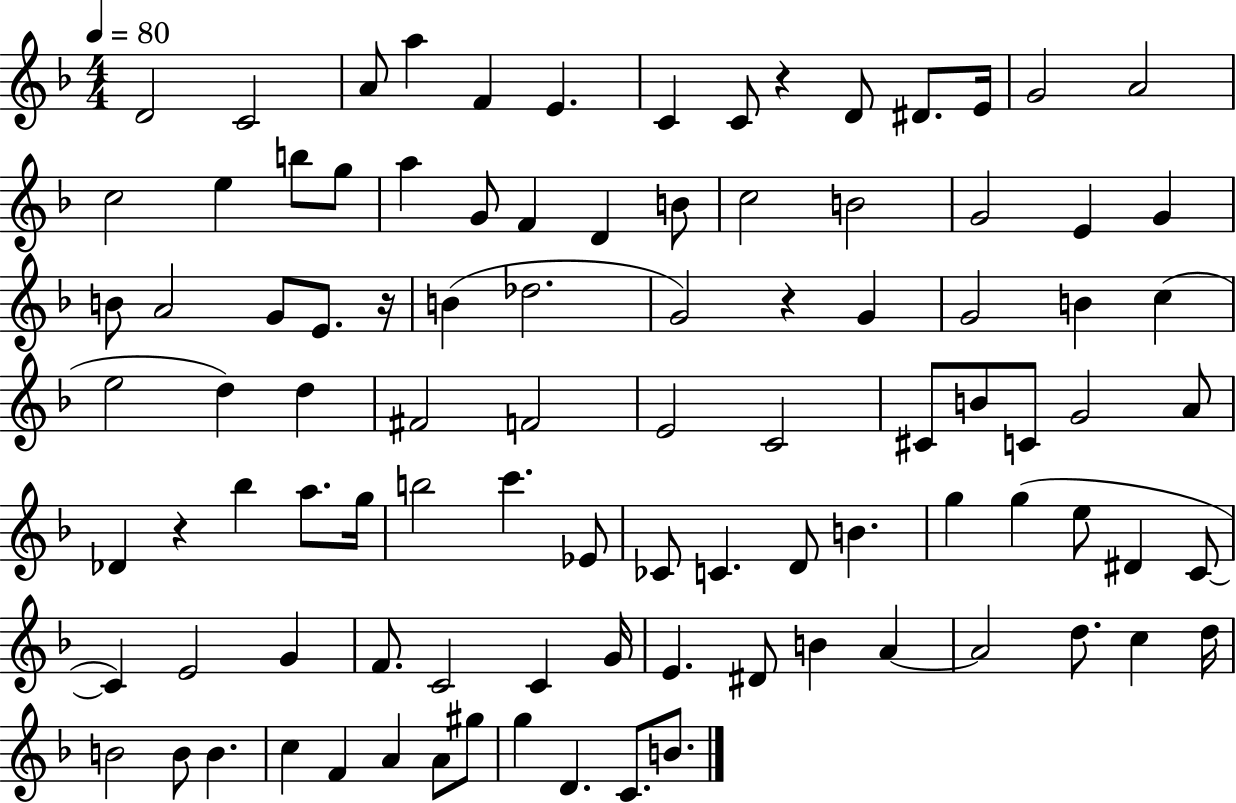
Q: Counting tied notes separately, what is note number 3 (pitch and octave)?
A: A4